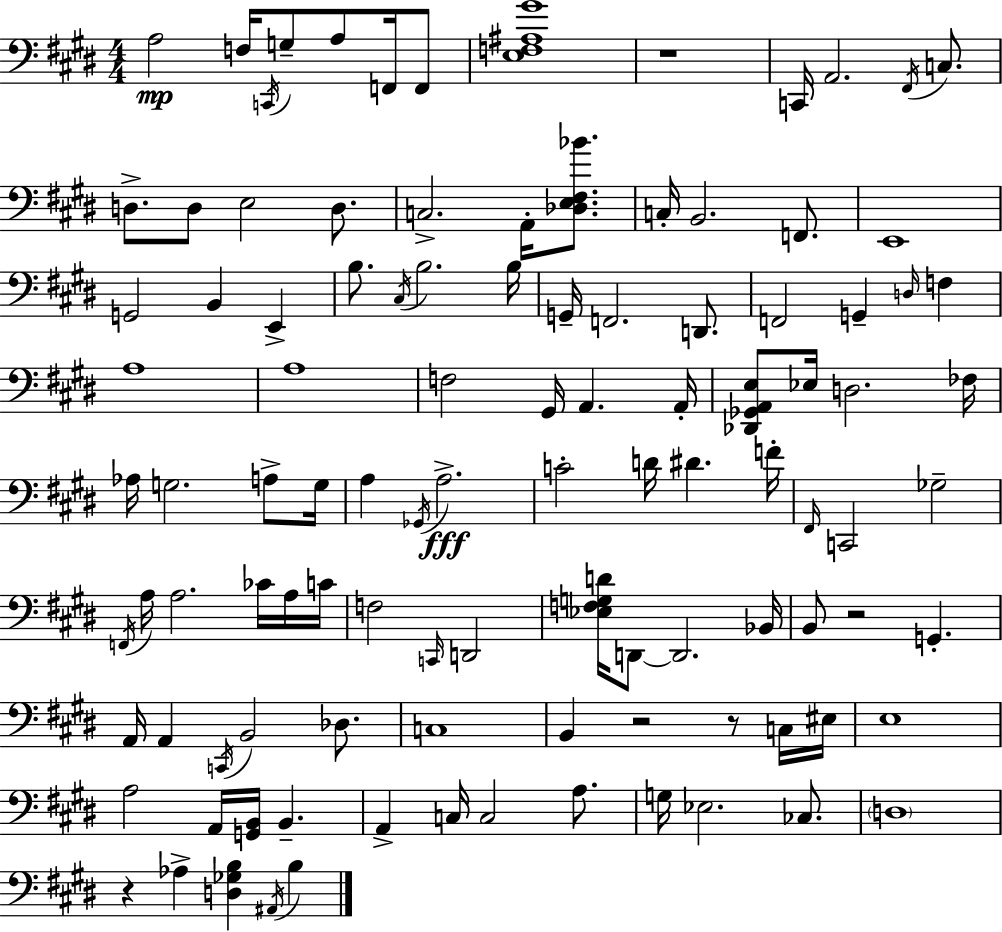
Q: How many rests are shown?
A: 5